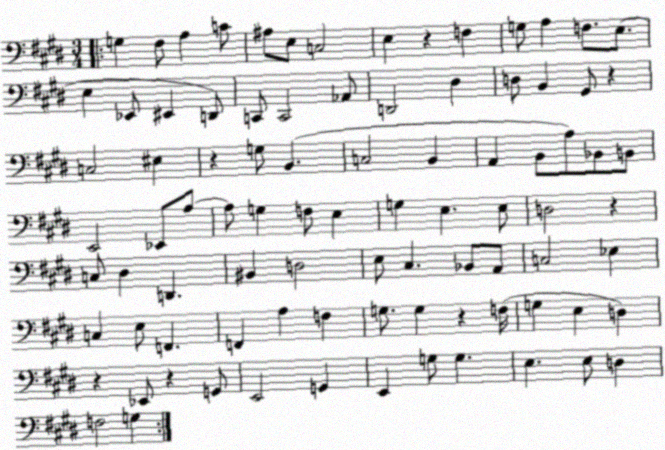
X:1
T:
M:3/4
L:1/8
K:E clef=bass
|: =G,2 F, A,2 =C | ^A, E, =C,4 | E,2 z2 =F,2 | =G, A,2 =F,3/2 (E,3/2 |
E,2 _E,, ^E,,2 =D,,) | =C,, =C,,4 _A,, | =D,,4 ^D,2 | =D, B,,2 G,, z2 |
=C,4 ^E,2 | z2 =G, (B,,3 | =C,4 B,,2 | A,,2 B,, A,) _B,, =B,, |
E,,4 _E,, A,- | A, =G,2 =F, E,2 | =G,2 E,3 E, | =D,4 z2 |
=C, D,2 =D,,3 | ^B,,2 =D,4 | E, C,3 _B,, A,, | =C,4 _E,2 |
=C,2 E, =F,,3 | =F,,2 A,2 =F,2 | =G,3/2 =G,2 z2 (=F,/2 | =G,2 E,2 =D,2) |
z2 _E,, z2 =G,, | E,,4 =G,,2 | E,,2 =G, =G,3 | E,3 E, =D,2 |
=F,4 =G,2 :|